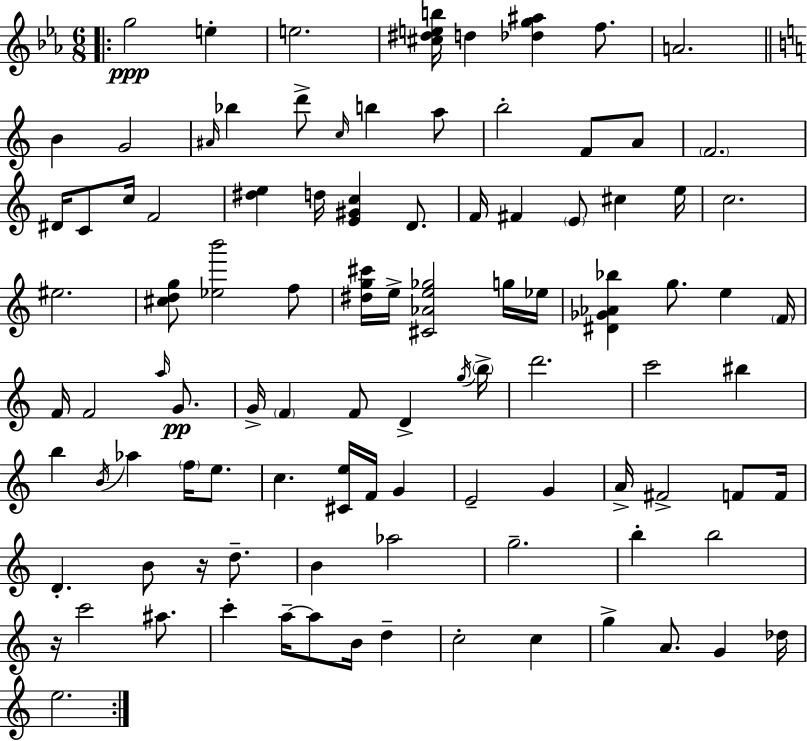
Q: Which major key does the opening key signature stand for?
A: Eb major